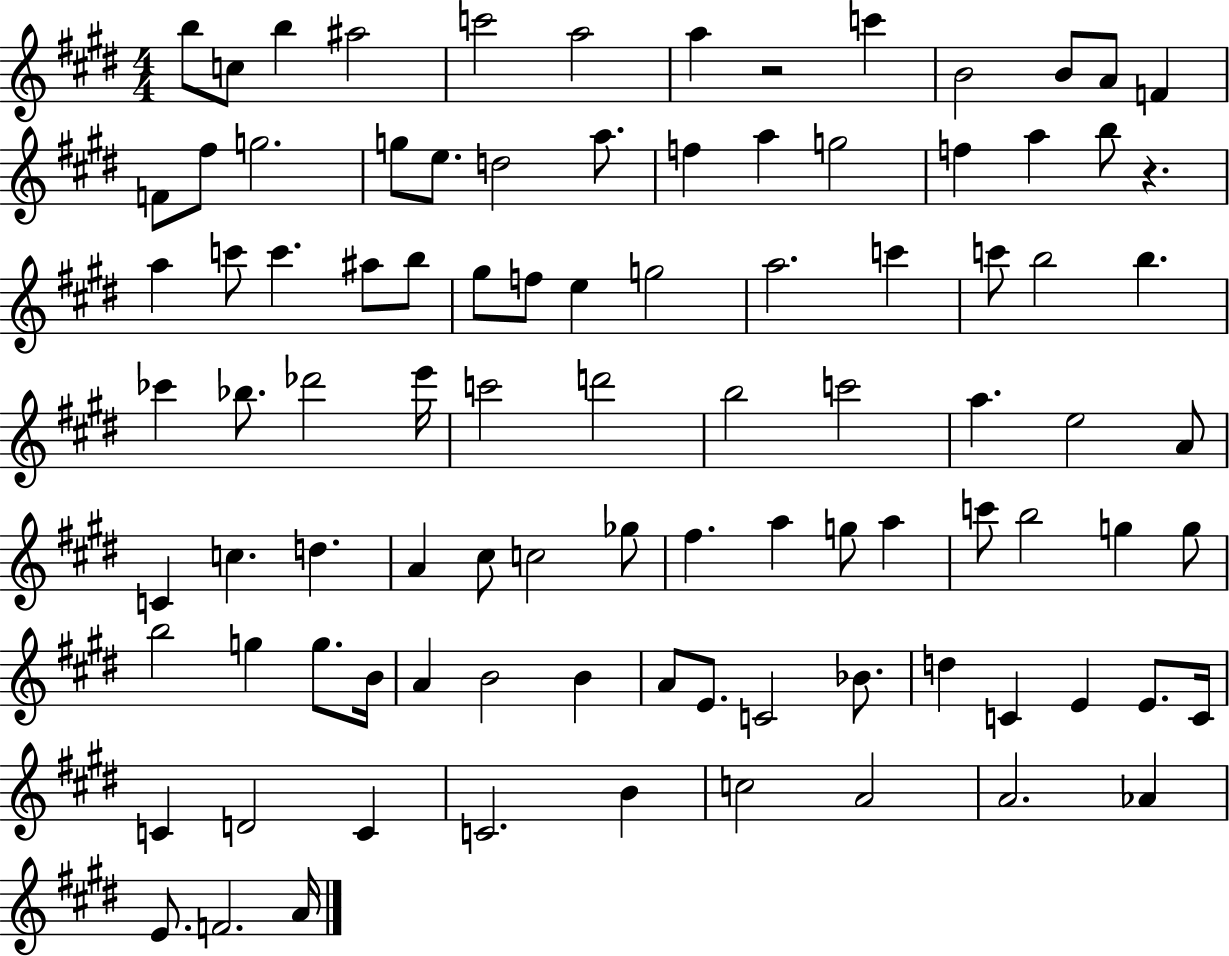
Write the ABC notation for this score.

X:1
T:
M:4/4
L:1/8
K:E
b =c b2 ^a4 | =c'4 a4 | a2 z4 =c'2 | B4 B A =F2 |
=F ^f =g6 | =g e3/2 =d4 a3/2 | =f2 a2 =g4 | =f2 a2 b z3 |
a2 =c' =c'3 ^a b | g =f e2 =g4 | a6 =c'2 | =c' b4 b3 |
_c'2 _b3/2 _d'4 e'/2 | =c'4 =d'4 | b4 =c'4 | a3 e4 A |
=C2 =c3 =d3 | A2 c =c4 _g | f3 a2 =g a2 | =c' b4 =g2 =g |
b4 =g2 =g3/2 B/2 | A2 B4 B2 | A E3/2 =C4 _B3/2 | =d2 =C2 E2 E3/2 =C/2 |
=C2 =D4 =C2 | =C6 B2 | =c4 A4 | A6 _A2 |
E3/2 =F6 A/2 |]